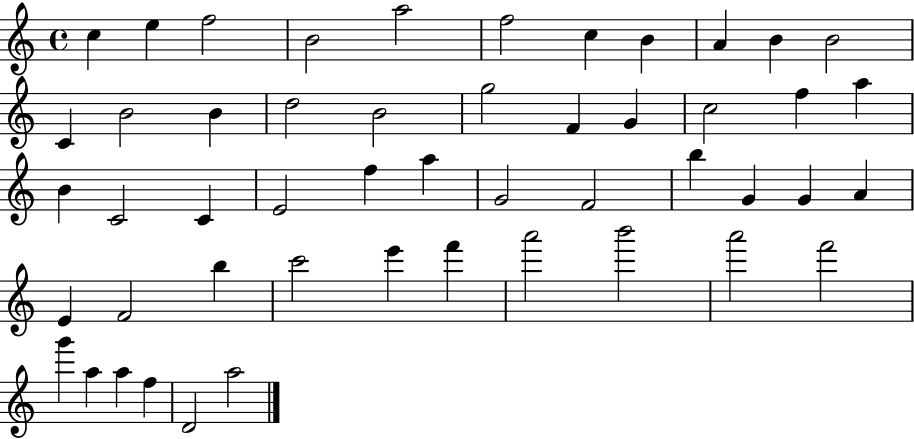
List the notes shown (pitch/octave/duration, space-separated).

C5/q E5/q F5/h B4/h A5/h F5/h C5/q B4/q A4/q B4/q B4/h C4/q B4/h B4/q D5/h B4/h G5/h F4/q G4/q C5/h F5/q A5/q B4/q C4/h C4/q E4/h F5/q A5/q G4/h F4/h B5/q G4/q G4/q A4/q E4/q F4/h B5/q C6/h E6/q F6/q A6/h B6/h A6/h F6/h G6/q A5/q A5/q F5/q D4/h A5/h